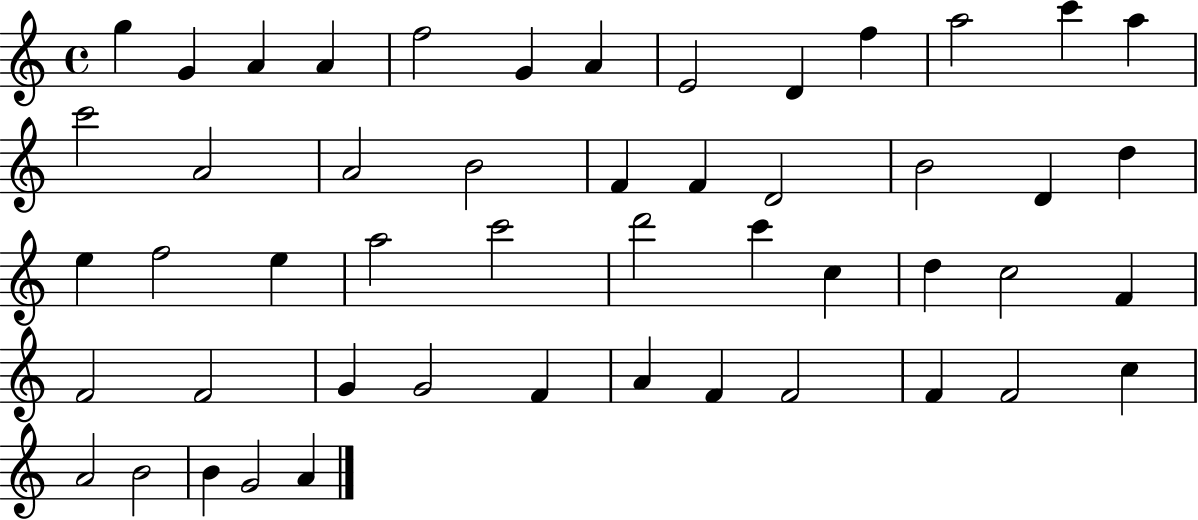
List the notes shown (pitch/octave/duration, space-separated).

G5/q G4/q A4/q A4/q F5/h G4/q A4/q E4/h D4/q F5/q A5/h C6/q A5/q C6/h A4/h A4/h B4/h F4/q F4/q D4/h B4/h D4/q D5/q E5/q F5/h E5/q A5/h C6/h D6/h C6/q C5/q D5/q C5/h F4/q F4/h F4/h G4/q G4/h F4/q A4/q F4/q F4/h F4/q F4/h C5/q A4/h B4/h B4/q G4/h A4/q